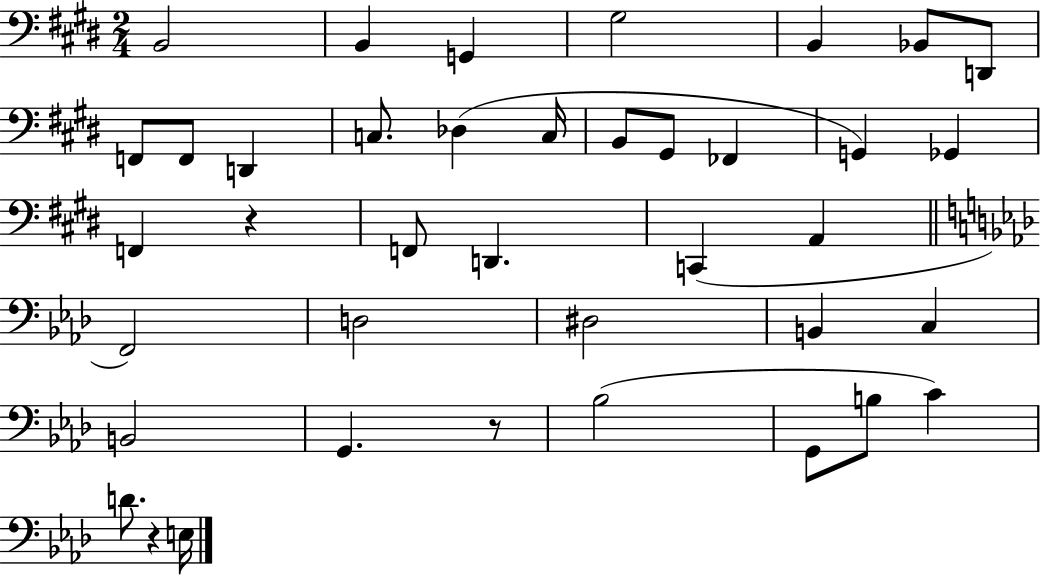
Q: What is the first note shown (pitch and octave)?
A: B2